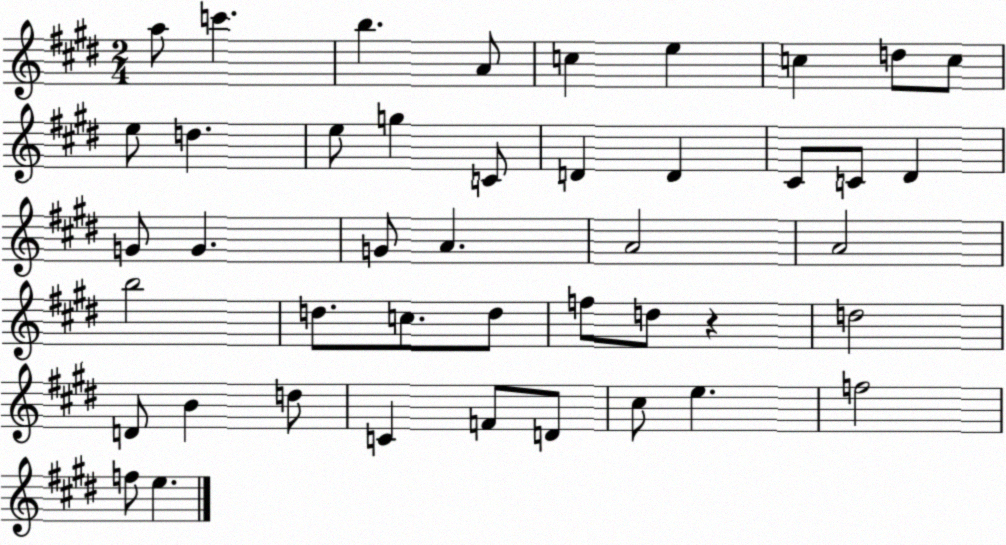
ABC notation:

X:1
T:
M:2/4
L:1/8
K:E
a =c'3 | b3 A | =c2 e2 | =c2 =d =c |
e =d3 | e =g2 =C | =D2 =D2 | C =C D2 |
=G =G3 | =G A3 | A4 | A4 |
b4 | =d3/2 =c3/2 =d | =f =d z2 | =d4 |
=D B2 =d | =C2 =F =D | c e3 | =f4 |
=f e3 |]